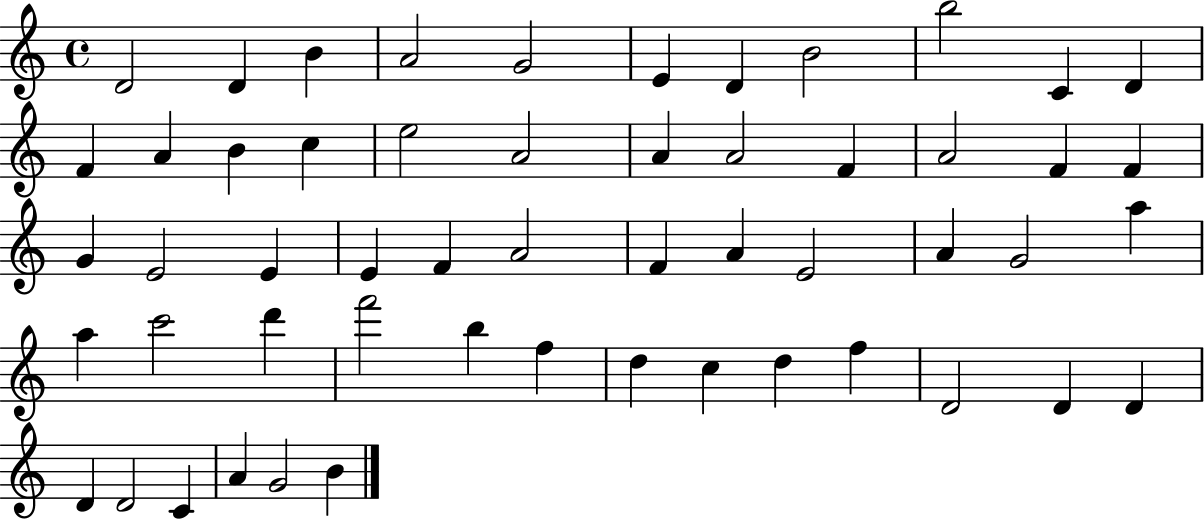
{
  \clef treble
  \time 4/4
  \defaultTimeSignature
  \key c \major
  d'2 d'4 b'4 | a'2 g'2 | e'4 d'4 b'2 | b''2 c'4 d'4 | \break f'4 a'4 b'4 c''4 | e''2 a'2 | a'4 a'2 f'4 | a'2 f'4 f'4 | \break g'4 e'2 e'4 | e'4 f'4 a'2 | f'4 a'4 e'2 | a'4 g'2 a''4 | \break a''4 c'''2 d'''4 | f'''2 b''4 f''4 | d''4 c''4 d''4 f''4 | d'2 d'4 d'4 | \break d'4 d'2 c'4 | a'4 g'2 b'4 | \bar "|."
}